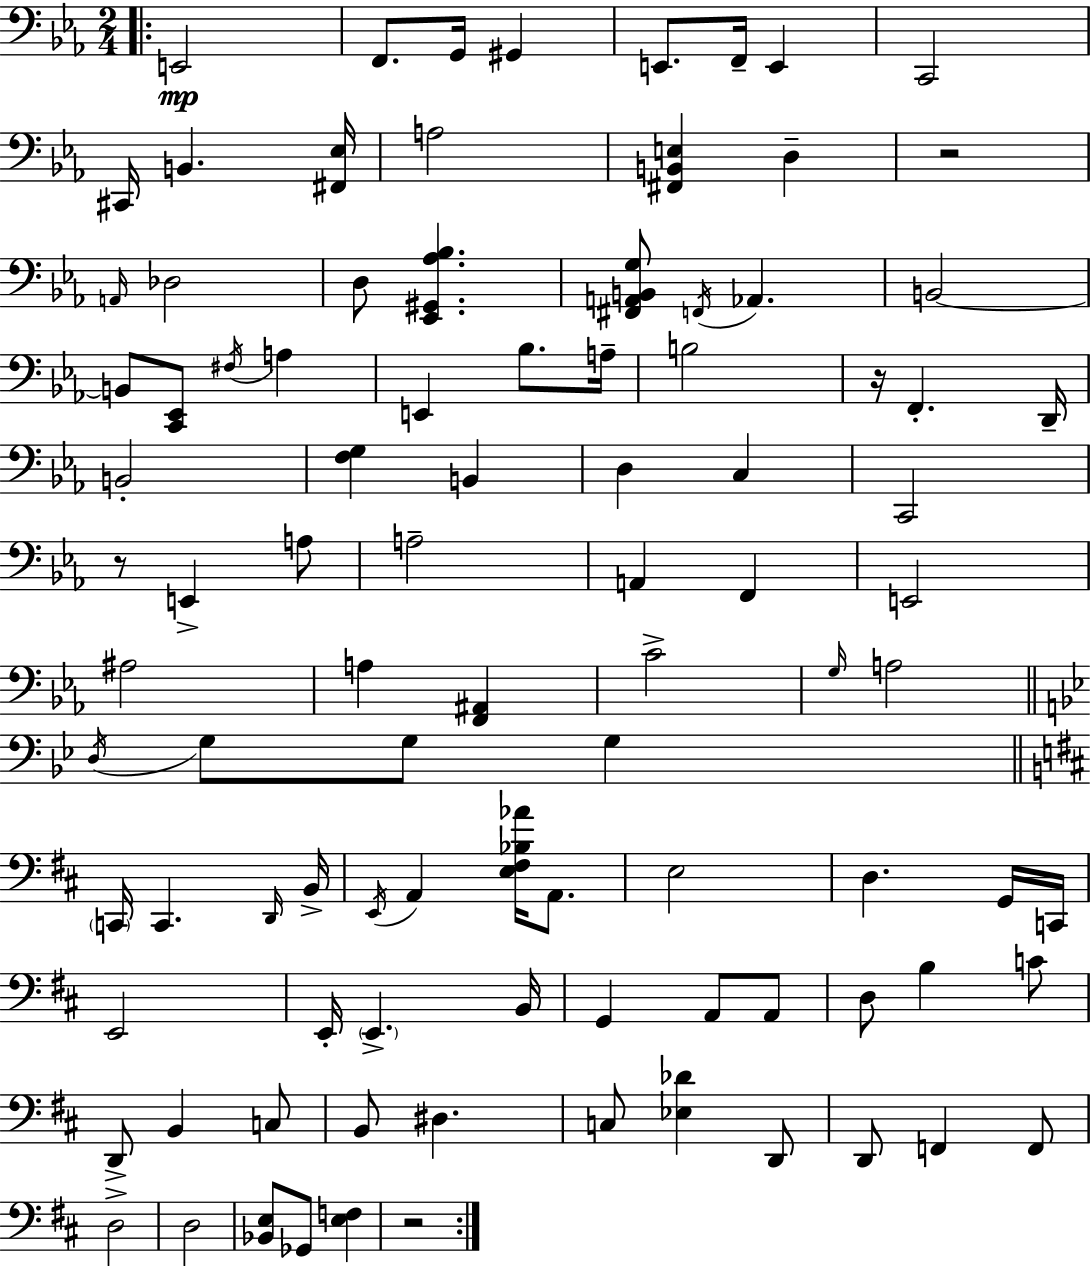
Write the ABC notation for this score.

X:1
T:
M:2/4
L:1/8
K:Eb clef=bass
|: !mp!=E,,4 | F,,3/2 G,,/2 ^G,,2 | =E,,3/2 !tenuto!F,,/2 =E,,2 | C,,4 |
^C,,/2 =B,,3 [^F,,E,]/2 | =A,4 | [^F,,=B,,=E,]2 !tenuto!D,2 | z4 |
{=A,,/2} _D,4 | D, [E,,^G,,A,B,]3 | [^F,,=A,,=B,,G,] {/=F,,/2} _A,,3 | =B,,4- |
=B,, [C,,E,,] {/^F,/2} =A,2 | =E,,2 B,3/2 !tenuto!=A,/2 | =B,4 | z/2 .F,,3 !tenuto!D,,/2 |
.=B,,4 | [F,G,]2 =B,,2 | D,2 C,2 | C,,4 |
z !accent!=E,,2 =A, | !tenuto!=A,4 | =A,,2 F,,2 | =E,,4 |
^A,4 | =A,2 [F,,^A,,]2 | !accent!C4 | {G,/2} =A,4 ||
K:Bb clef=bass
{/D,/2} G, G, G,2 ||
K:D clef=bass
=C,,/2 =C,,3 {D,,/2} !accent!B,,/2 | {/E,,/2} A,,2 [E,F,_B,_A]/2 =A,,3/2 | E,4 | D,3 G,,/2 =C,,/2 |
E,,4 | .E,,/2 !accent!E,,3 B,,/2 | G,,2 A,, A,, | D, B,2 =C |
!accent!D,, B,,2 =C, | B,, ^D,3 | =C, [_E,_D]2 =D,, | D,, =F,,2 =F,, |
!accent!D,4 | D,4 | [_B,,E,] _G,, [E,=F,]2 | z4 :|